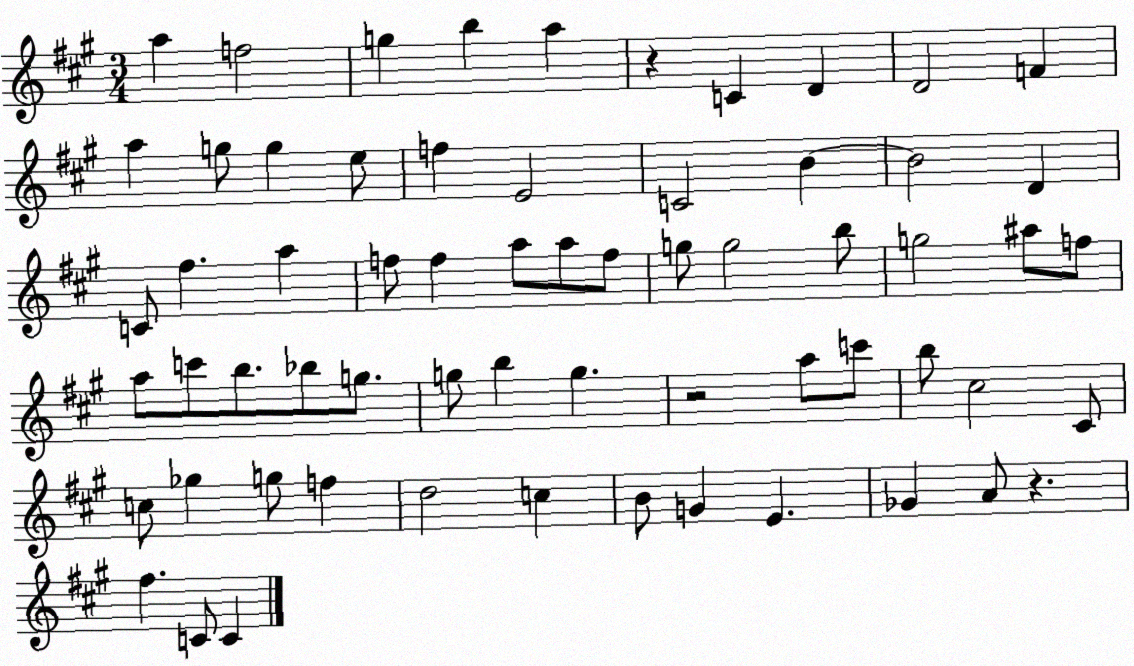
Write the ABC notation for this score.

X:1
T:
M:3/4
L:1/8
K:A
a2 =f4 | =g2 b2 a2 | z2 =C2 D2 | D4 =F2 |
a2 =g =g2 e | =f2 E4 | =C4 B2- | B4 D2 |
=C f3 a2 | =f =f2 a a =f | =g =g4 b | =g4 ^a =f |
a =c' b3/2 _b =g3/2 | =g b2 =g3 | z4 a =c' | b c4 C |
=c _g2 =g =f2 | d4 =c2 | B =G2 E3 | _G2 A z3 |
f3 =C =C2 |]